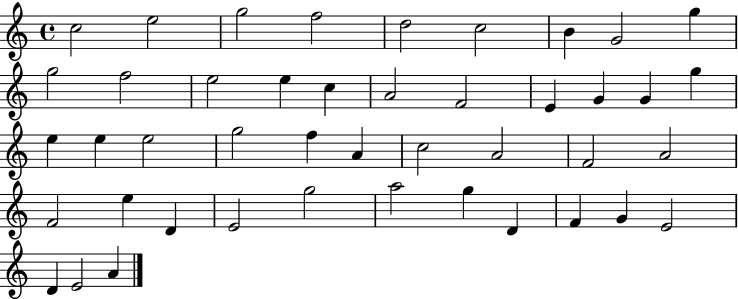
C5/h E5/h G5/h F5/h D5/h C5/h B4/q G4/h G5/q G5/h F5/h E5/h E5/q C5/q A4/h F4/h E4/q G4/q G4/q G5/q E5/q E5/q E5/h G5/h F5/q A4/q C5/h A4/h F4/h A4/h F4/h E5/q D4/q E4/h G5/h A5/h G5/q D4/q F4/q G4/q E4/h D4/q E4/h A4/q